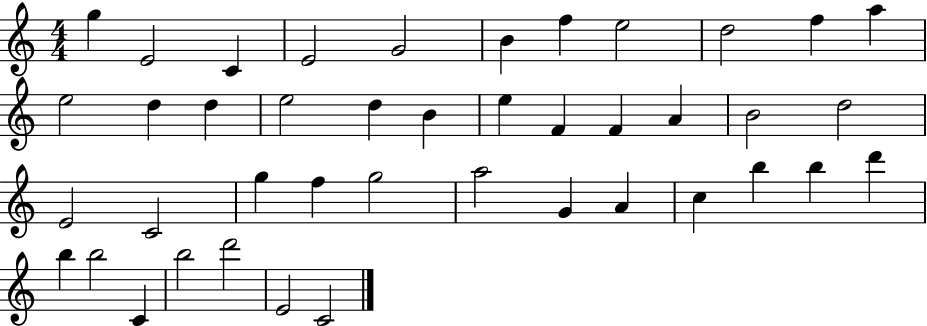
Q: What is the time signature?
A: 4/4